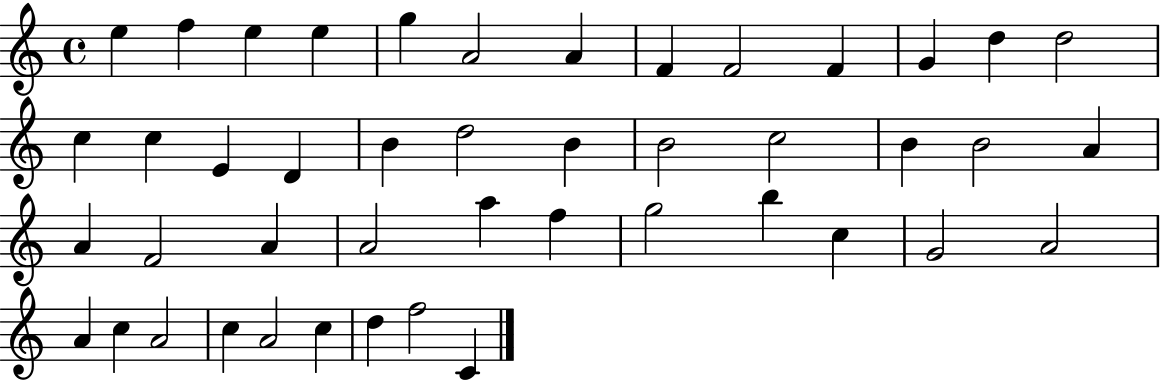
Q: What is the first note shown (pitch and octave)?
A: E5